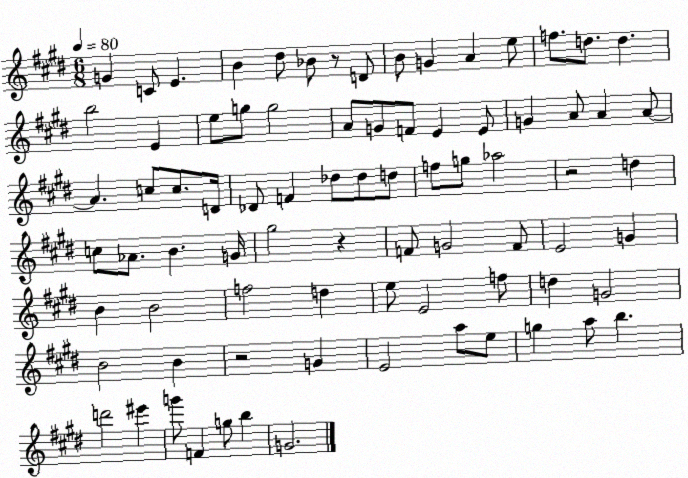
X:1
T:
M:6/8
L:1/8
Q:1/4=80
K:E
=G2 =C E3 | B2 d _B z =D | B =G2 A2 e | =f3/2 =d3/2 =d3 |
b4 E2 | e =g =g4 | A =G =F E2 E | =G2 A A2 A- |
A3 =c =c3/2 =D/2 | _D =F2 _d _d =d | =f =g _a4 | z4 =d2 |
=c _A3/2 B3 =G/2 | g4 z2 | =F =G4 =F | E4 =G2 |
B2 B4 | =f4 =d2 | e E4 =f | =d2 =G4 |
B4 B2 | z4 =G2 | E4 a e | =g2 a b3 |
=d'4 ^e'2 | =g' =F2 =g b2 | =G6 |]